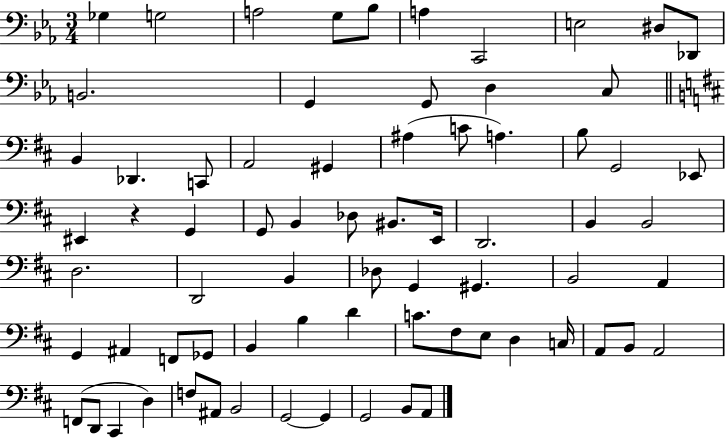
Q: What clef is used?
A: bass